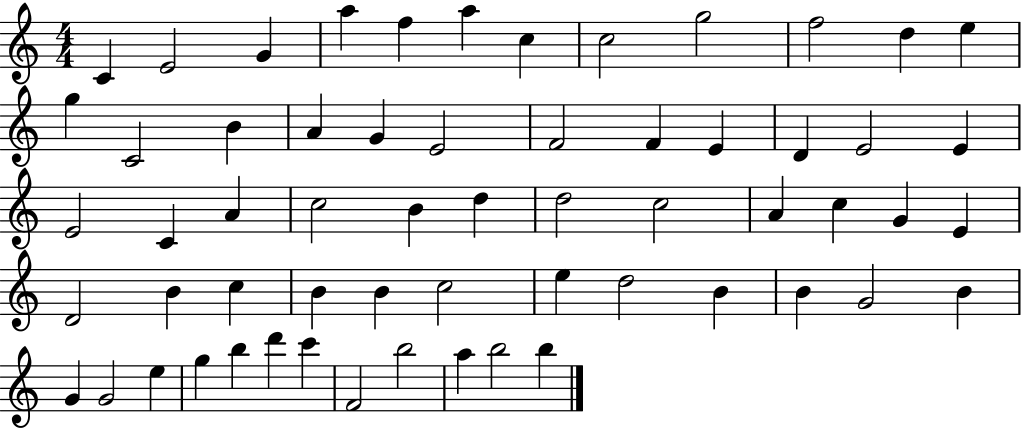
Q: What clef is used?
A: treble